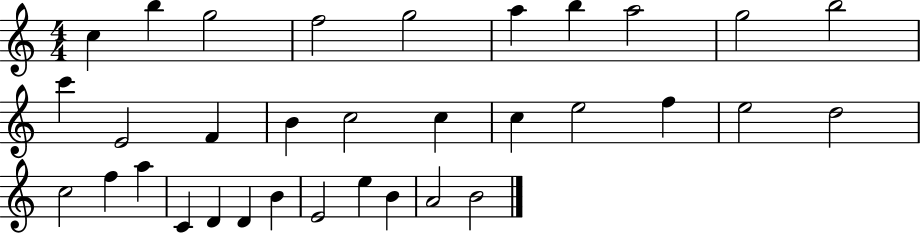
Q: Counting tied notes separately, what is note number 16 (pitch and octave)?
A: C5